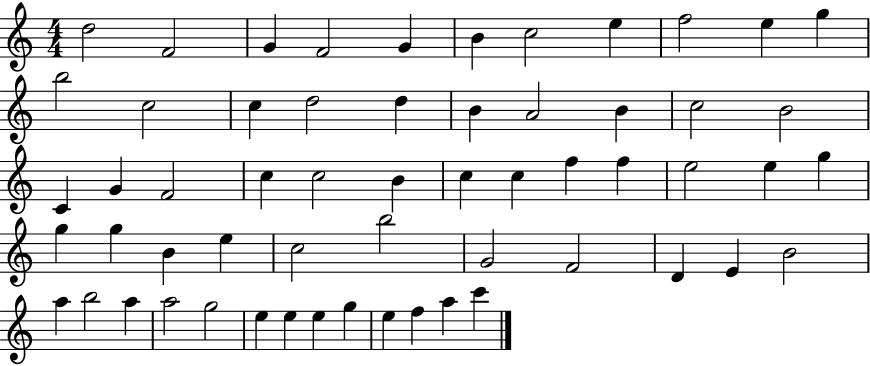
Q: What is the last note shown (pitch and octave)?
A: C6